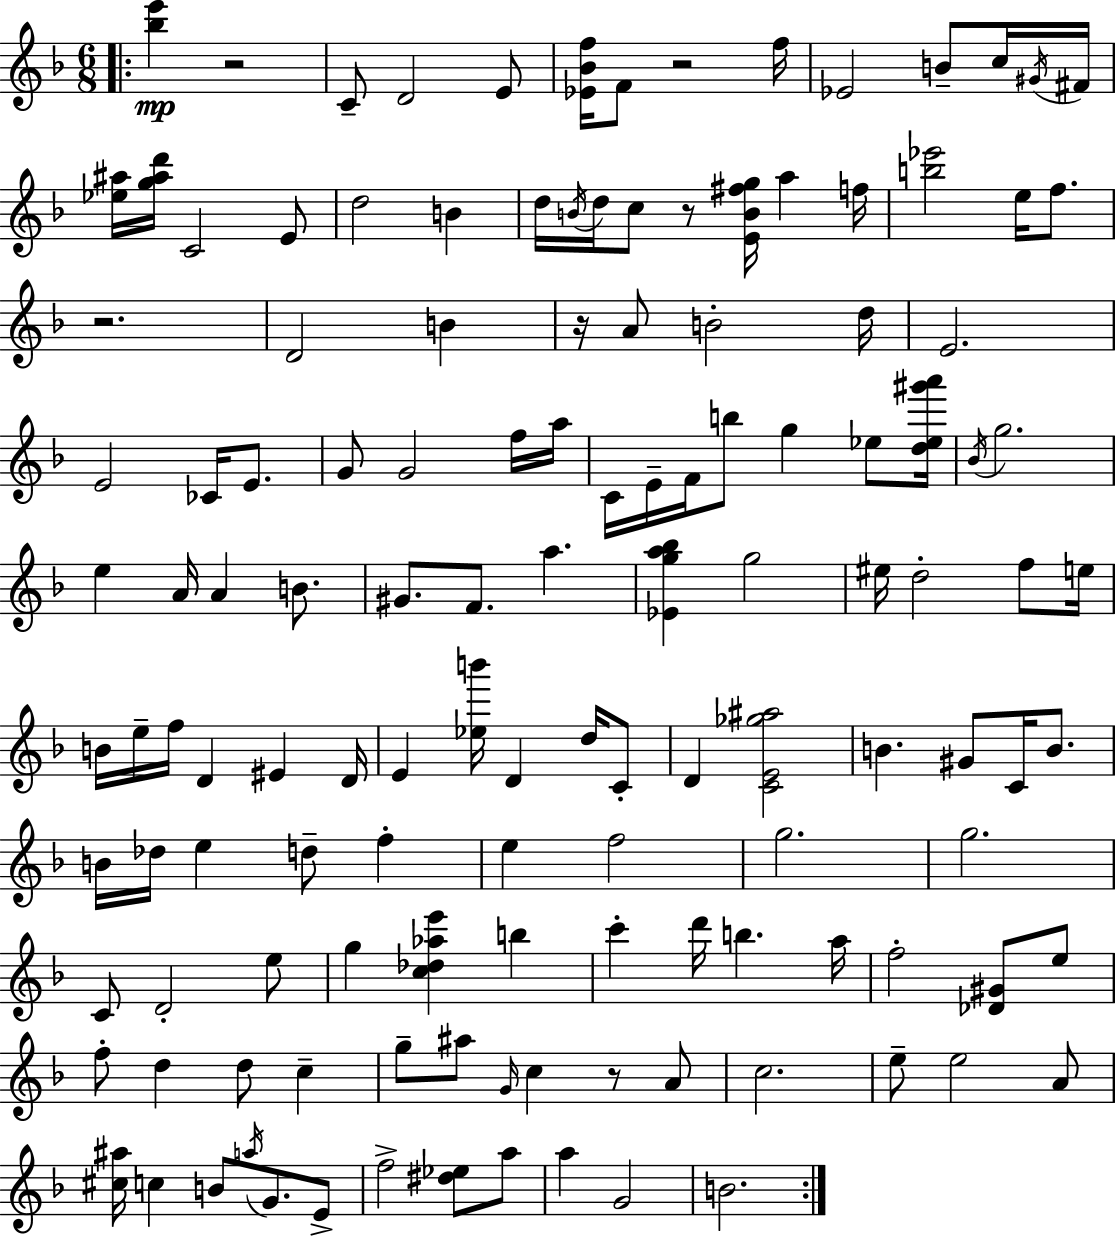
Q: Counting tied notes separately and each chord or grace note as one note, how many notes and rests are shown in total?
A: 133